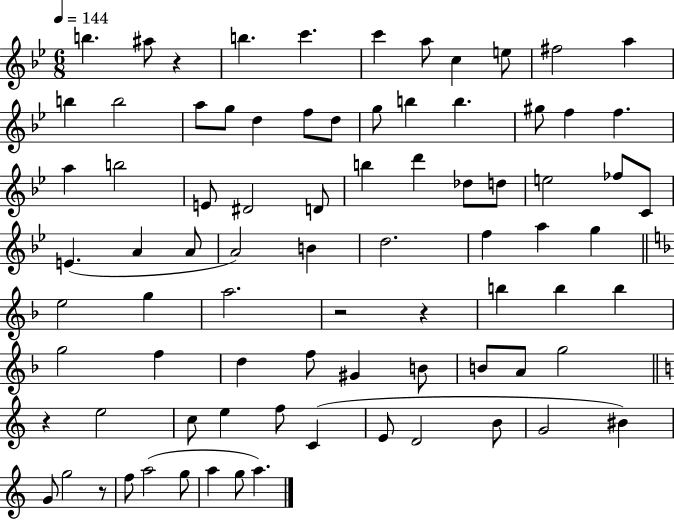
{
  \clef treble
  \numericTimeSignature
  \time 6/8
  \key bes \major
  \tempo 4 = 144
  b''4. ais''8 r4 | b''4. c'''4. | c'''4 a''8 c''4 e''8 | fis''2 a''4 | \break b''4 b''2 | a''8 g''8 d''4 f''8 d''8 | g''8 b''4 b''4. | gis''8 f''4 f''4. | \break a''4 b''2 | e'8 dis'2 d'8 | b''4 d'''4 des''8 d''8 | e''2 fes''8 c'8 | \break e'4.( a'4 a'8 | a'2) b'4 | d''2. | f''4 a''4 g''4 | \break \bar "||" \break \key d \minor e''2 g''4 | a''2. | r2 r4 | b''4 b''4 b''4 | \break g''2 f''4 | d''4 f''8 gis'4 b'8 | b'8 a'8 g''2 | \bar "||" \break \key c \major r4 e''2 | c''8 e''4 f''8 c'4( | e'8 d'2 b'8 | g'2 bis'4) | \break g'8 g''2 r8 | f''8 a''2( g''8 | a''4 g''8 a''4.) | \bar "|."
}